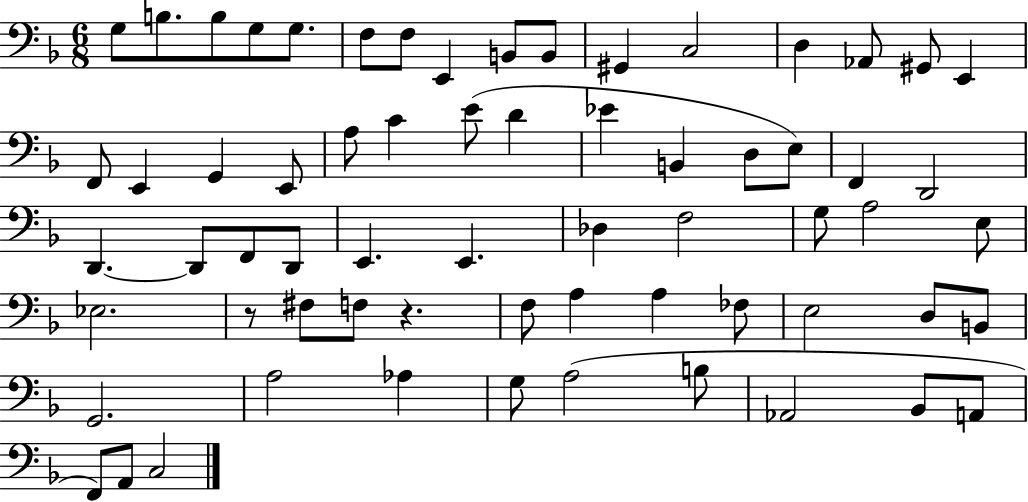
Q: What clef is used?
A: bass